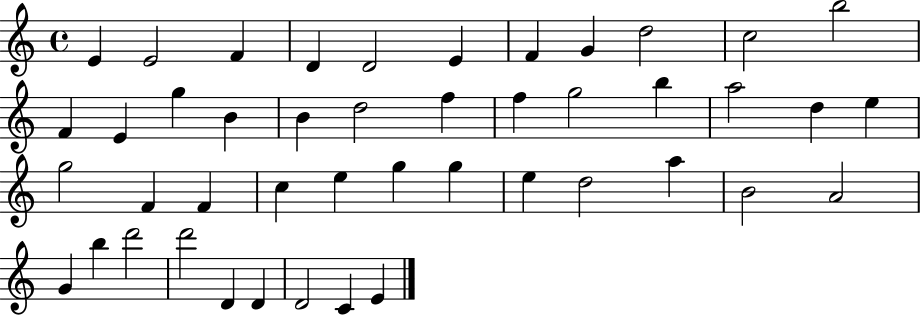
E4/q E4/h F4/q D4/q D4/h E4/q F4/q G4/q D5/h C5/h B5/h F4/q E4/q G5/q B4/q B4/q D5/h F5/q F5/q G5/h B5/q A5/h D5/q E5/q G5/h F4/q F4/q C5/q E5/q G5/q G5/q E5/q D5/h A5/q B4/h A4/h G4/q B5/q D6/h D6/h D4/q D4/q D4/h C4/q E4/q